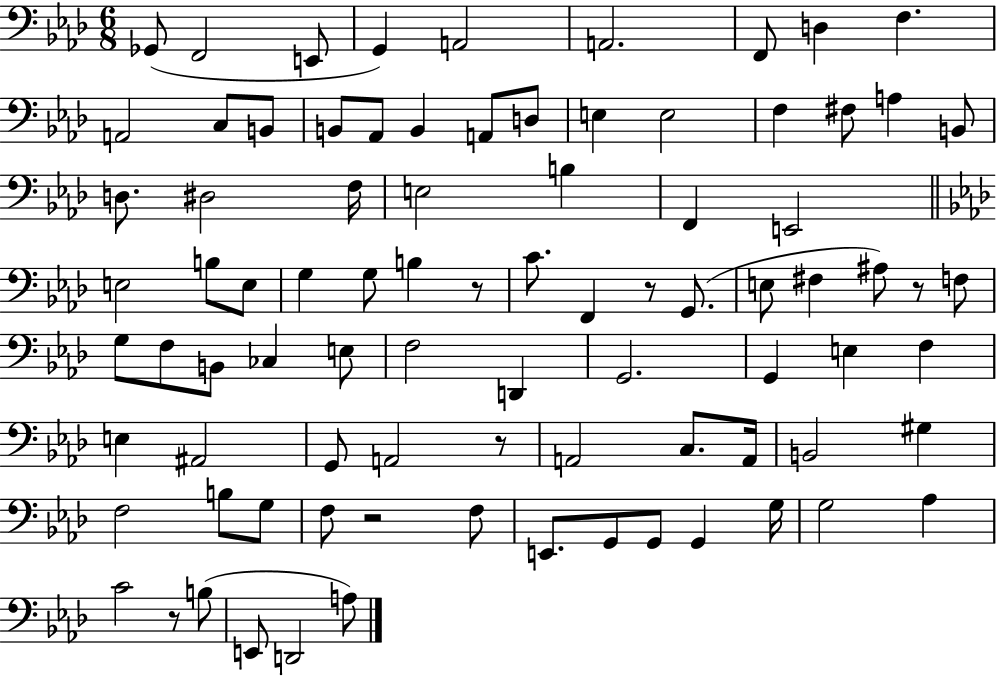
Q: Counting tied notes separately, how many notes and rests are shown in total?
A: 86